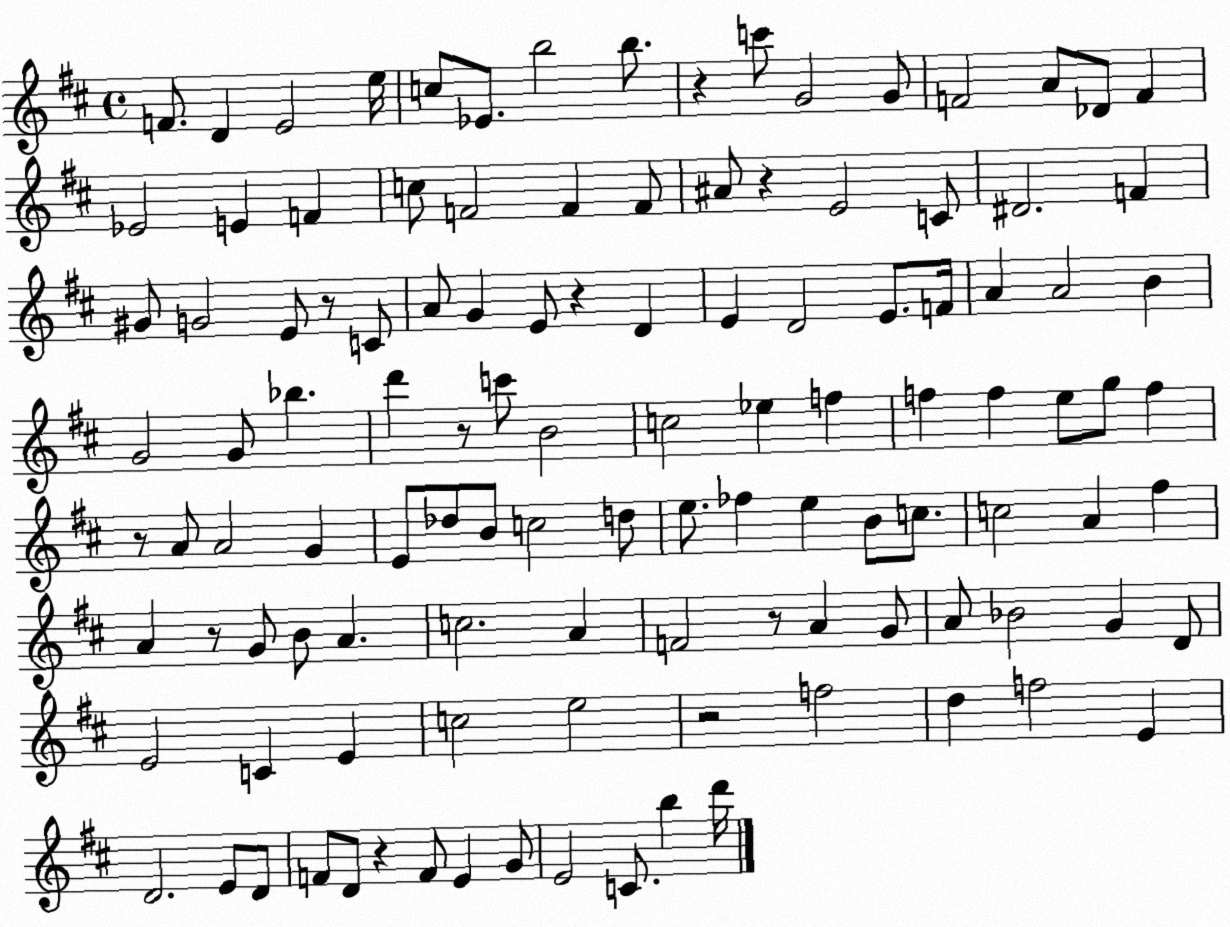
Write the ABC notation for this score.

X:1
T:
M:C
L:1/8
K:D
=F3/2 D2 E4 e/2 | =c _E3/2 b4 b3/2 | z2 =c' G4 G | =F4 A _D =F2 |
_E4 =E2 =F2 | =c =F4 =F2 =F | ^A z2 E4 =C | ^D6 =F2 |
^G =G4 E z =C | A G2 E z2 D2 | E2 D4 E3/2 =F/2 | A2 A4 B2 |
G4 G _b3 | d'2 z =c' B4 | =c4 _e2 =f2 | =f2 =f2 e g =f2 |
z A A4 G2 | E _d B =c4 =d | e3/2 _f2 e2 B =c3/2 | =c4 A2 f2 |
A2 z G B A3 | =c6 A2 | =F4 z A2 G | A _B4 G2 D |
E4 =C2 E2 | =c4 e4 | z4 =f4 | d2 =f4 E2 |
D6 E D | =F D z2 =F E2 G | E4 =C3/2 b2 d'/2 |]